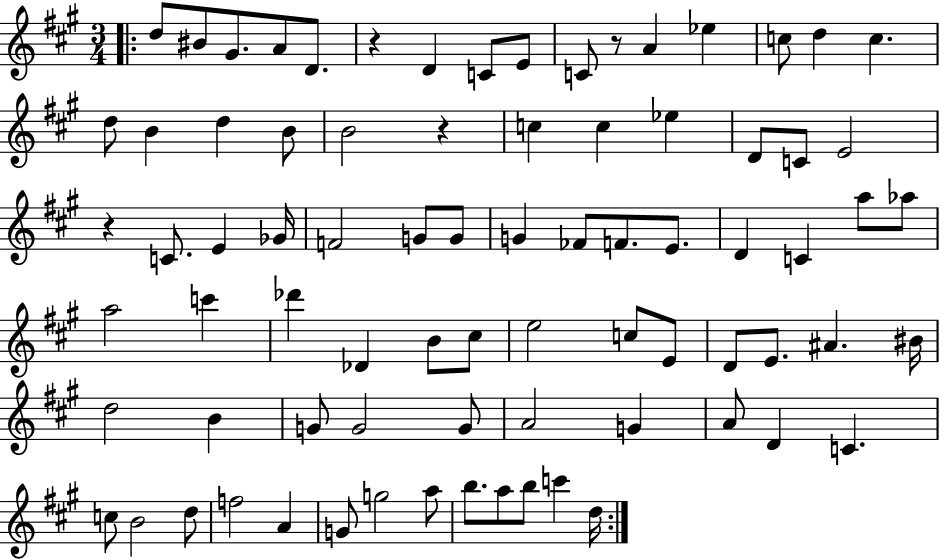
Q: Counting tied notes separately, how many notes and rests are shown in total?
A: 79